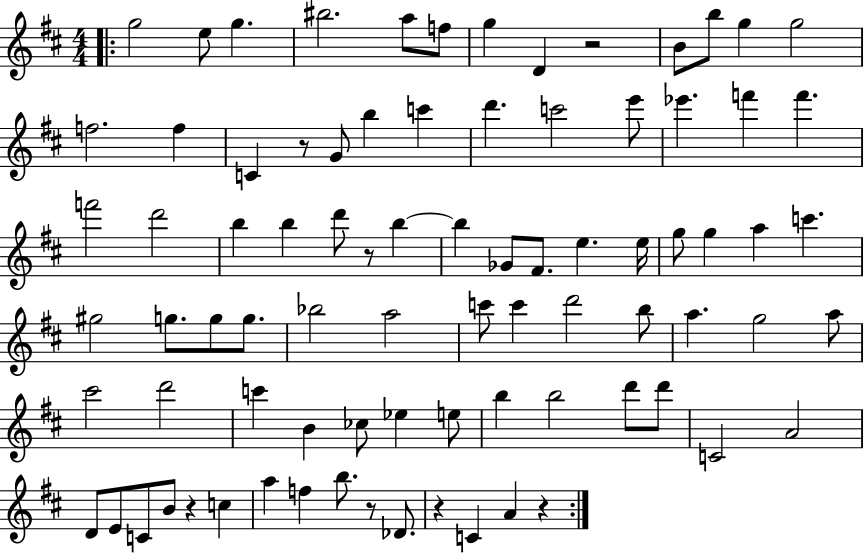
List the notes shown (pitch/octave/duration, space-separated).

G5/h E5/e G5/q. B#5/h. A5/e F5/e G5/q D4/q R/h B4/e B5/e G5/q G5/h F5/h. F5/q C4/q R/e G4/e B5/q C6/q D6/q. C6/h E6/e Eb6/q. F6/q F6/q. F6/h D6/h B5/q B5/q D6/e R/e B5/q B5/q Gb4/e F#4/e. E5/q. E5/s G5/e G5/q A5/q C6/q. G#5/h G5/e. G5/e G5/e. Bb5/h A5/h C6/e C6/q D6/h B5/e A5/q. G5/h A5/e C#6/h D6/h C6/q B4/q Cb5/e Eb5/q E5/e B5/q B5/h D6/e D6/e C4/h A4/h D4/e E4/e C4/e B4/e R/q C5/q A5/q F5/q B5/e. R/e Db4/e. R/q C4/q A4/q R/q